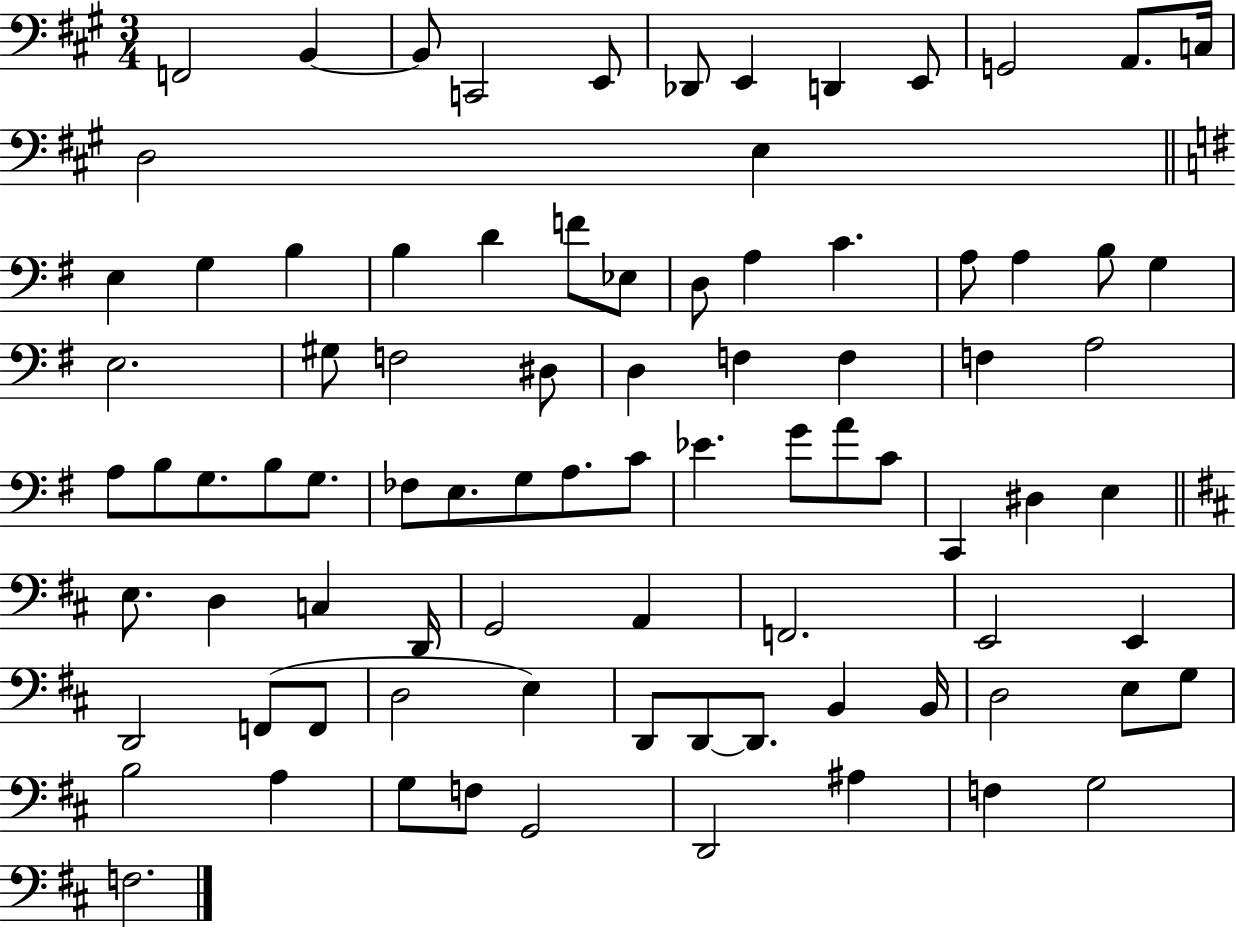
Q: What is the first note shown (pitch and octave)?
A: F2